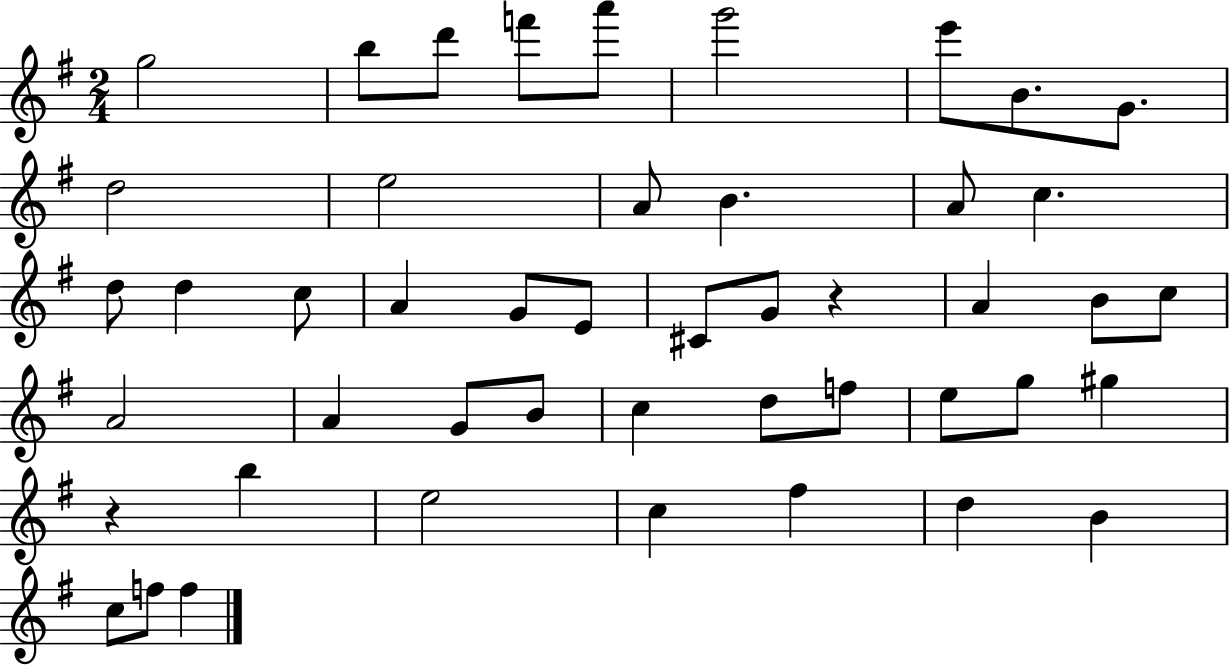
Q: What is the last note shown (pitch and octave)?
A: F5